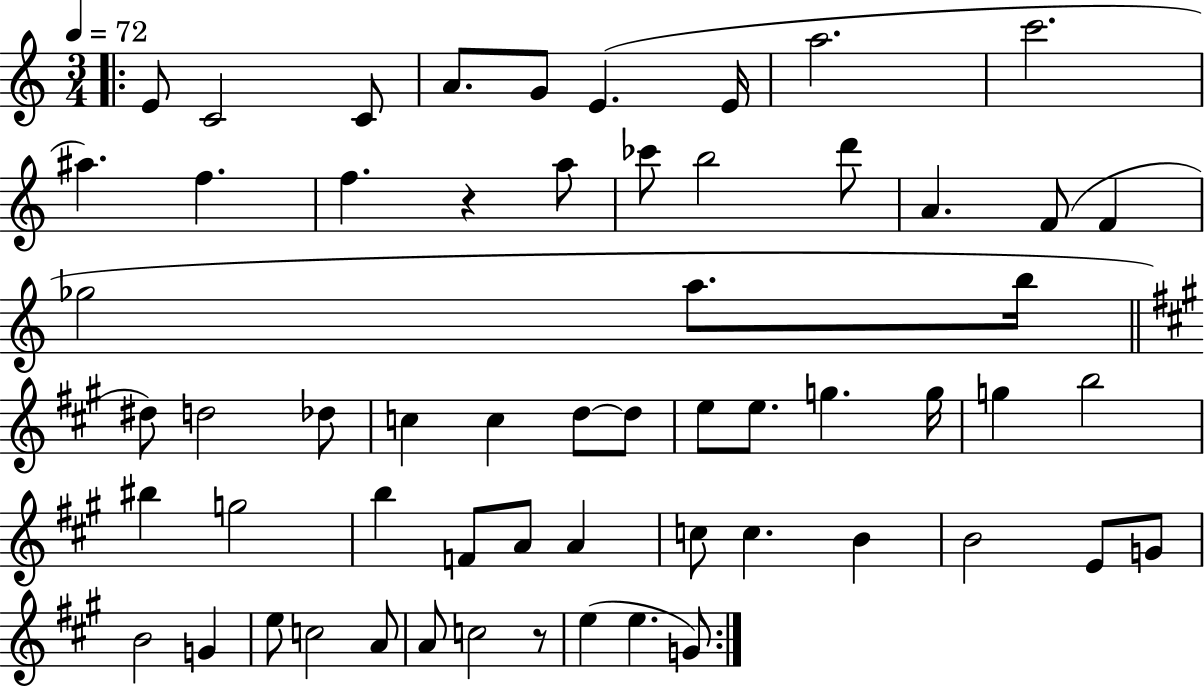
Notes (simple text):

E4/e C4/h C4/e A4/e. G4/e E4/q. E4/s A5/h. C6/h. A#5/q. F5/q. F5/q. R/q A5/e Cb6/e B5/h D6/e A4/q. F4/e F4/q Gb5/h A5/e. B5/s D#5/e D5/h Db5/e C5/q C5/q D5/e D5/e E5/e E5/e. G5/q. G5/s G5/q B5/h B#5/q G5/h B5/q F4/e A4/e A4/q C5/e C5/q. B4/q B4/h E4/e G4/e B4/h G4/q E5/e C5/h A4/e A4/e C5/h R/e E5/q E5/q. G4/e